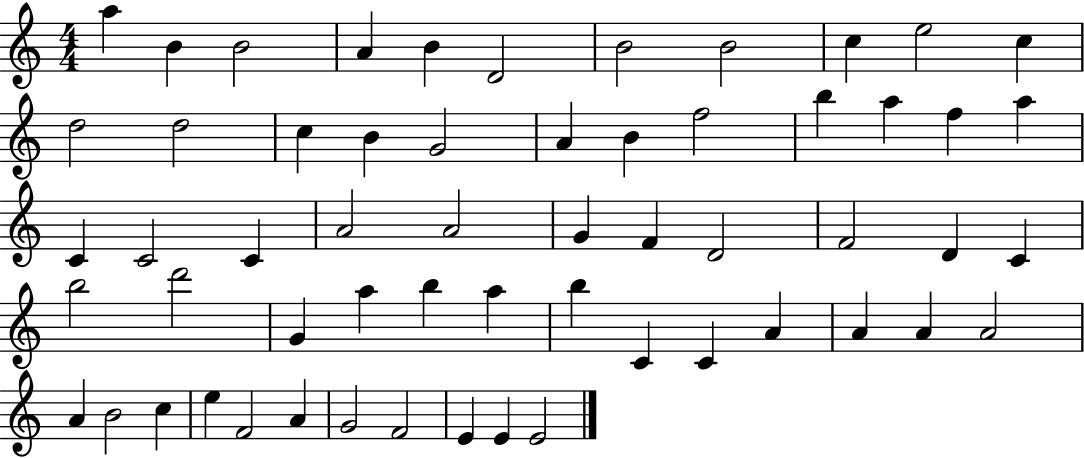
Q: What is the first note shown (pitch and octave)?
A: A5